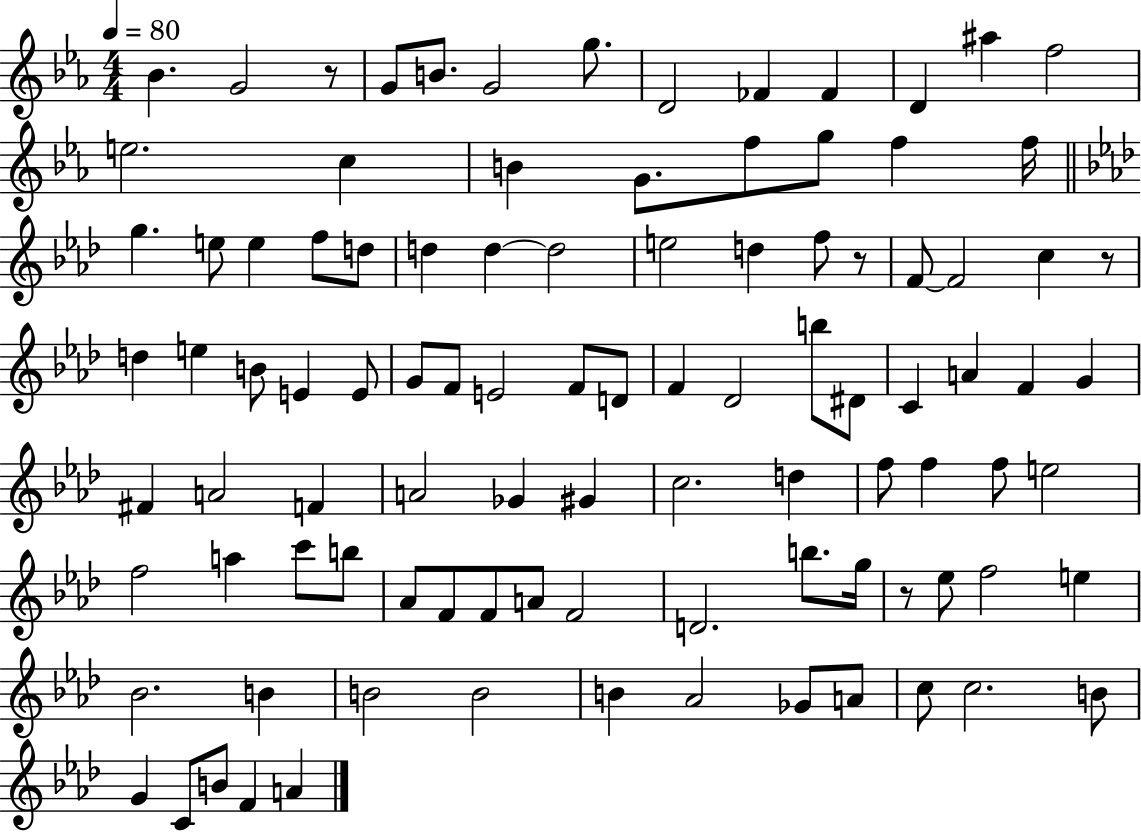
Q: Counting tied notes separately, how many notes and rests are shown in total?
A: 99